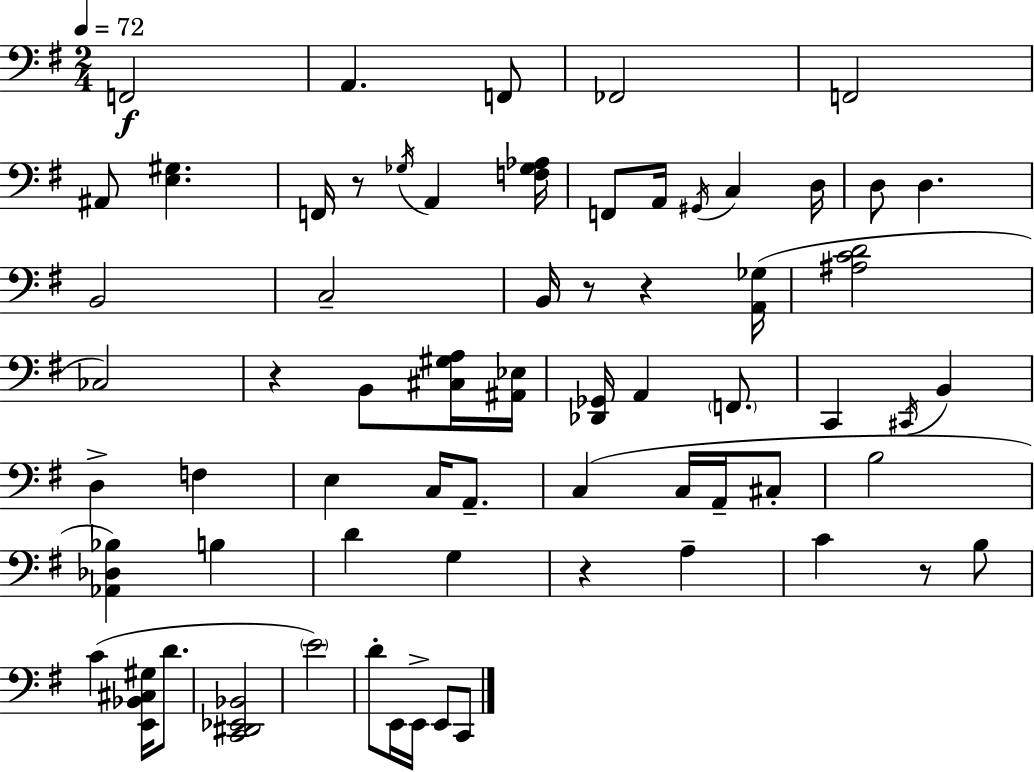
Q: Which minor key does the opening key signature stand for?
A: E minor